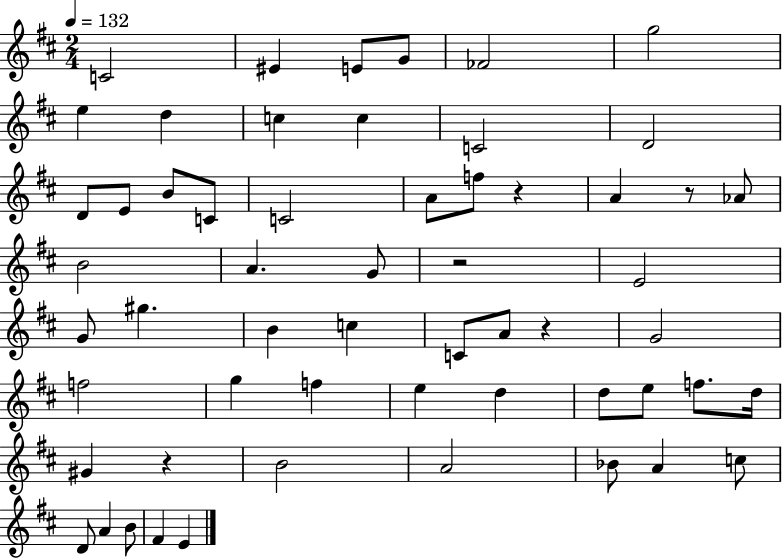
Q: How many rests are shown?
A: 5